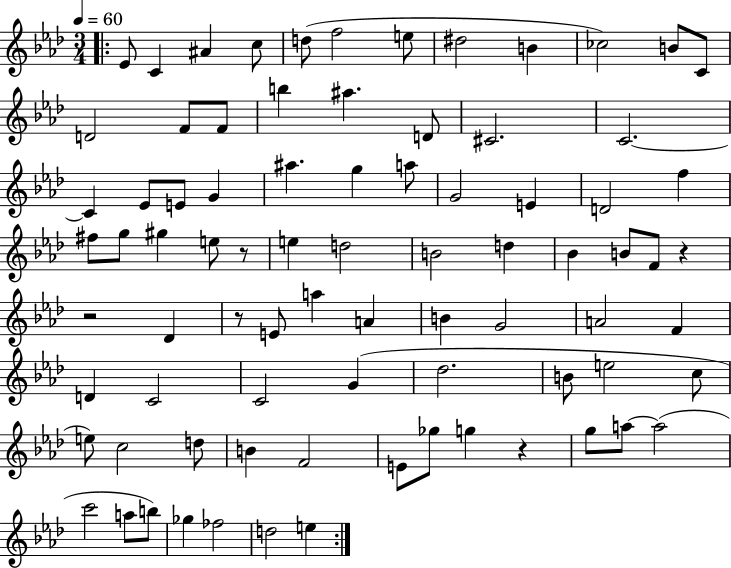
Eb4/e C4/q A#4/q C5/e D5/e F5/h E5/e D#5/h B4/q Cb5/h B4/e C4/e D4/h F4/e F4/e B5/q A#5/q. D4/e C#4/h. C4/h. C4/q Eb4/e E4/e G4/q A#5/q. G5/q A5/e G4/h E4/q D4/h F5/q F#5/e G5/e G#5/q E5/e R/e E5/q D5/h B4/h D5/q Bb4/q B4/e F4/e R/q R/h Db4/q R/e E4/e A5/q A4/q B4/q G4/h A4/h F4/q D4/q C4/h C4/h G4/q Db5/h. B4/e E5/h C5/e E5/e C5/h D5/e B4/q F4/h E4/e Gb5/e G5/q R/q G5/e A5/e A5/h C6/h A5/e B5/e Gb5/q Fb5/h D5/h E5/q